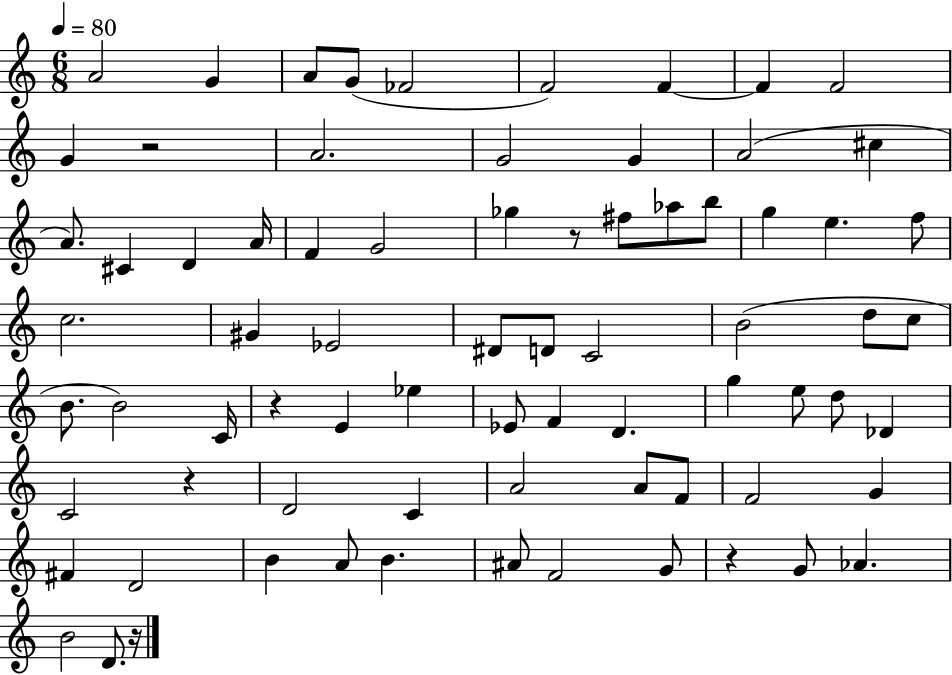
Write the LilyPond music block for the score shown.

{
  \clef treble
  \numericTimeSignature
  \time 6/8
  \key c \major
  \tempo 4 = 80
  a'2 g'4 | a'8 g'8( fes'2 | f'2) f'4~ | f'4 f'2 | \break g'4 r2 | a'2. | g'2 g'4 | a'2( cis''4 | \break a'8.) cis'4 d'4 a'16 | f'4 g'2 | ges''4 r8 fis''8 aes''8 b''8 | g''4 e''4. f''8 | \break c''2. | gis'4 ees'2 | dis'8 d'8 c'2 | b'2( d''8 c''8 | \break b'8. b'2) c'16 | r4 e'4 ees''4 | ees'8 f'4 d'4. | g''4 e''8 d''8 des'4 | \break c'2 r4 | d'2 c'4 | a'2 a'8 f'8 | f'2 g'4 | \break fis'4 d'2 | b'4 a'8 b'4. | ais'8 f'2 g'8 | r4 g'8 aes'4. | \break b'2 d'8. r16 | \bar "|."
}